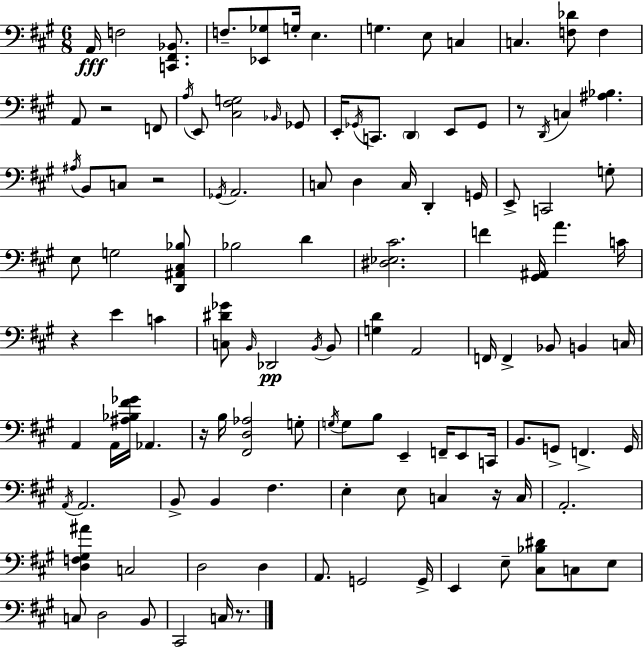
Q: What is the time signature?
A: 6/8